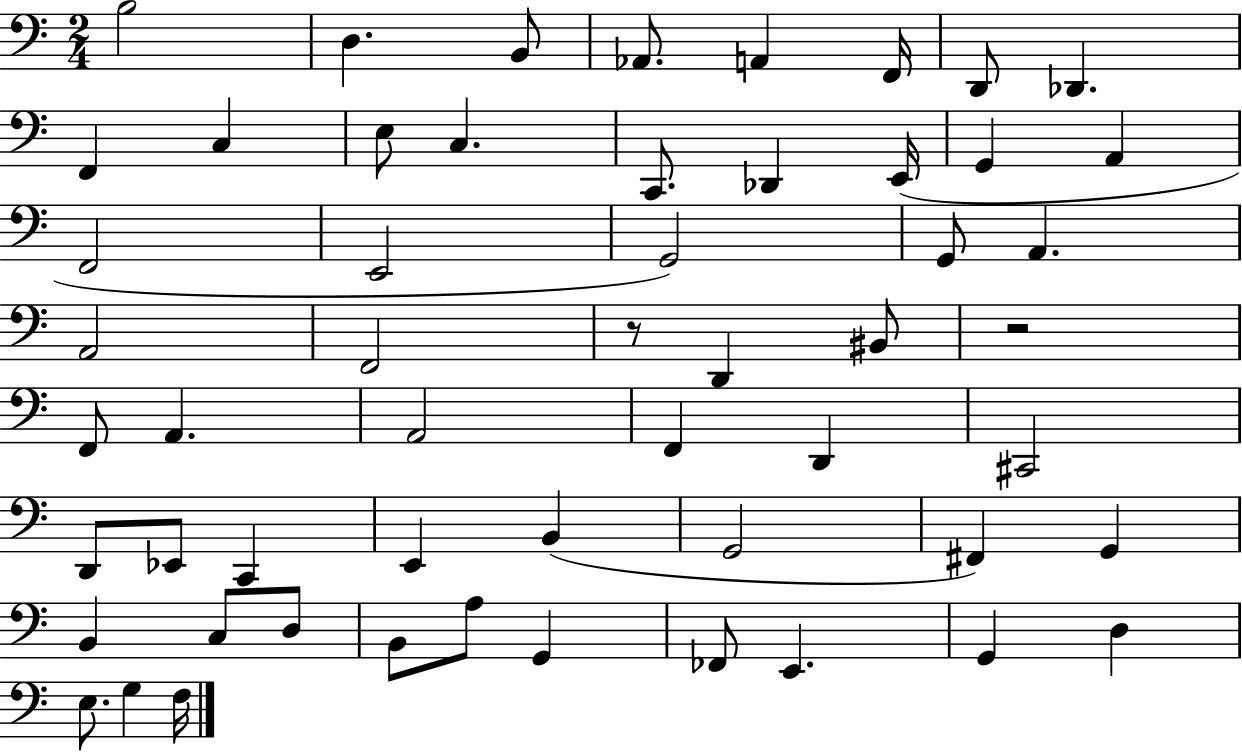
B3/h D3/q. B2/e Ab2/e. A2/q F2/s D2/e Db2/q. F2/q C3/q E3/e C3/q. C2/e. Db2/q E2/s G2/q A2/q F2/h E2/h G2/h G2/e A2/q. A2/h F2/h R/e D2/q B#2/e R/h F2/e A2/q. A2/h F2/q D2/q C#2/h D2/e Eb2/e C2/q E2/q B2/q G2/h F#2/q G2/q B2/q C3/e D3/e B2/e A3/e G2/q Fb2/e E2/q. G2/q D3/q E3/e. G3/q F3/s